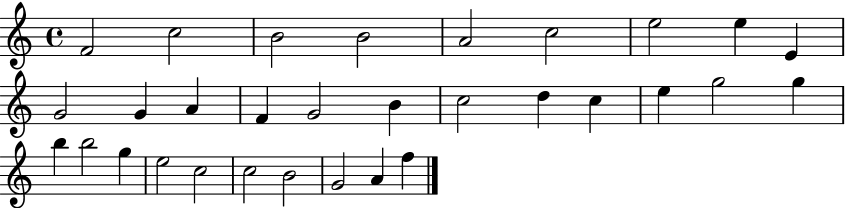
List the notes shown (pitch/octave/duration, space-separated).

F4/h C5/h B4/h B4/h A4/h C5/h E5/h E5/q E4/q G4/h G4/q A4/q F4/q G4/h B4/q C5/h D5/q C5/q E5/q G5/h G5/q B5/q B5/h G5/q E5/h C5/h C5/h B4/h G4/h A4/q F5/q